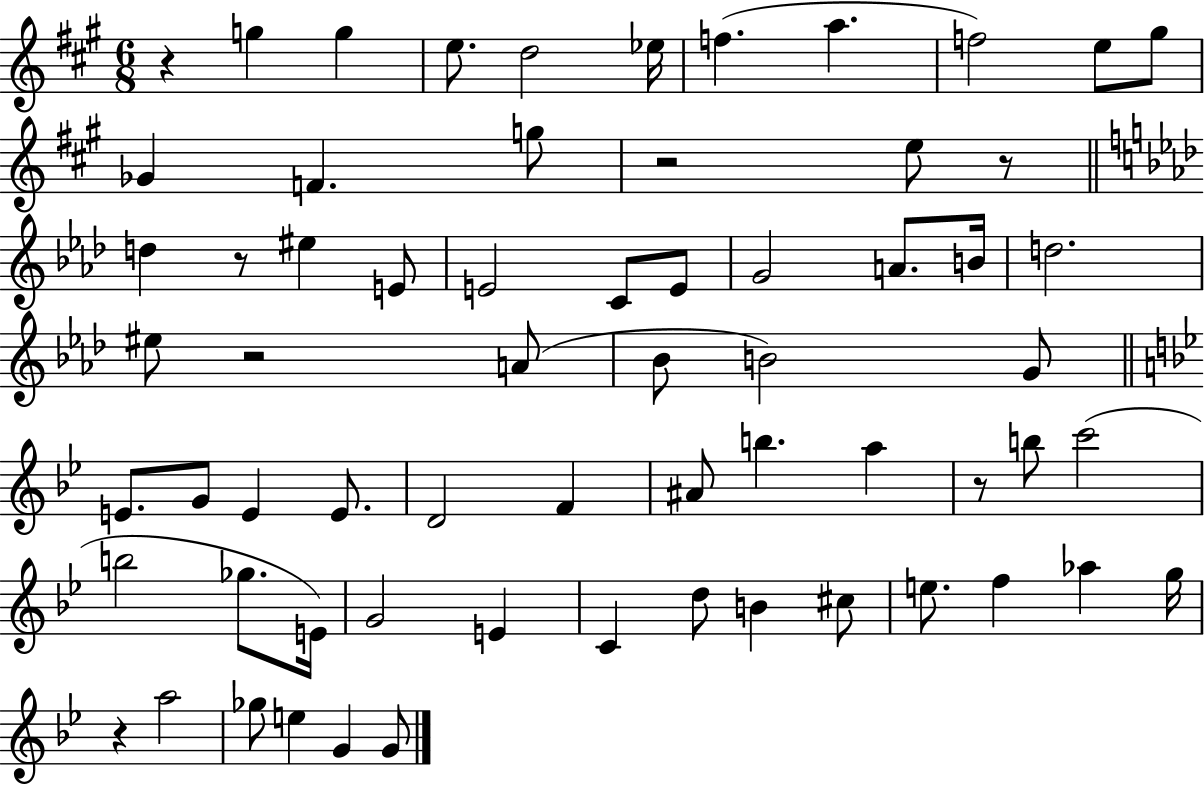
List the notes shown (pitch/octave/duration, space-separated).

R/q G5/q G5/q E5/e. D5/h Eb5/s F5/q. A5/q. F5/h E5/e G#5/e Gb4/q F4/q. G5/e R/h E5/e R/e D5/q R/e E#5/q E4/e E4/h C4/e E4/e G4/h A4/e. B4/s D5/h. E#5/e R/h A4/e Bb4/e B4/h G4/e E4/e. G4/e E4/q E4/e. D4/h F4/q A#4/e B5/q. A5/q R/e B5/e C6/h B5/h Gb5/e. E4/s G4/h E4/q C4/q D5/e B4/q C#5/e E5/e. F5/q Ab5/q G5/s R/q A5/h Gb5/e E5/q G4/q G4/e